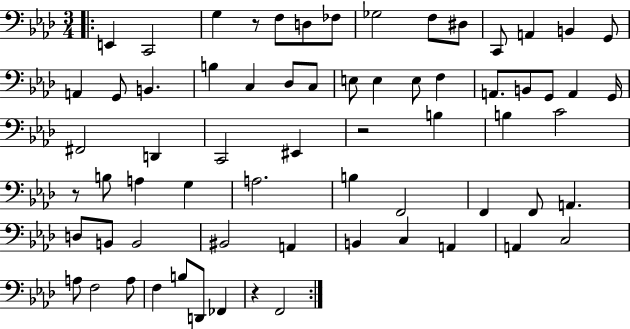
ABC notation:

X:1
T:
M:3/4
L:1/8
K:Ab clef=bass
|: =E,,2 C,,4 | G,2 z F, =D, _F, | _G,4 F, ^D, | C,, =A,,2 =B,,2 G,, |
=A,,2 G,, =B,,3 | =B,2 C,2 D, C, | =E, =E,2 =E, F,2 | =A,,3/2 =B,, G,, =A,,2 G,,/2 |
^F,,4 =D,,2 | C,,4 ^E,,2 | z4 =B,2 | =B,2 C4 |
z =B, =A,2 G,2 | =A,6 | =B,2 F,,4 | F,,2 F,, =A,,3 |
=D, =B,, =B,,4 | ^B,,4 =A,,2 | =B,,2 C,2 =A,,2 | =A,,2 C,4 |
=A, F,4 =A, | F,2 =B, =D,, _F,,2 | z2 F,,4 :|